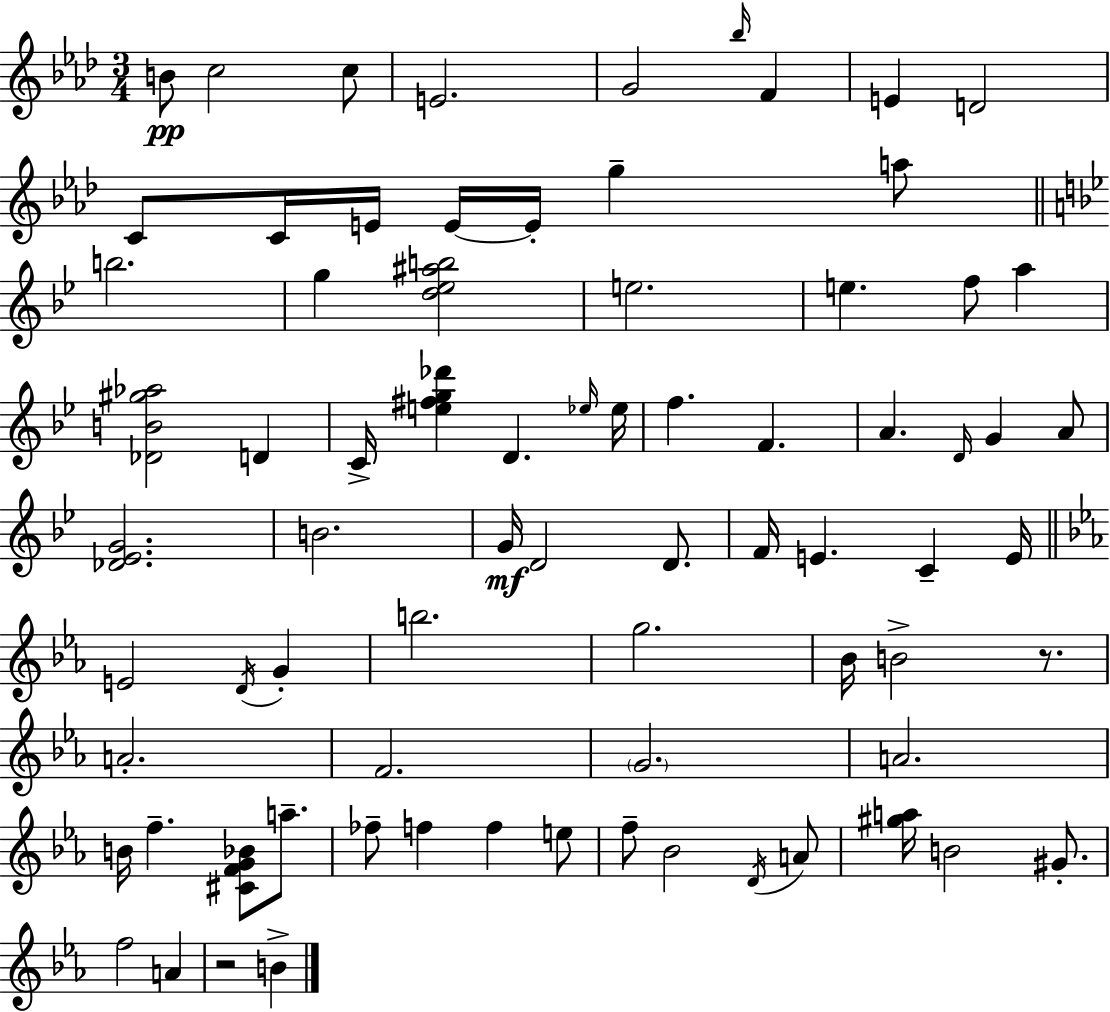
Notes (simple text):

B4/e C5/h C5/e E4/h. G4/h {Bb5/s} F4/q E4/q D4/h C4/e C4/s E4/s E4/s E4/s G5/q A5/e B5/h. G5/q [D5,Eb5,A#5,B5]/h E5/h. E5/q. F5/e A5/q [Db4,B4,G#5,Ab5]/h D4/q C4/s [E5,F#5,G5,Db6]/q D4/q. {Eb5/s} Eb5/s F5/q. F4/q. A4/q. {D4/s} G4/q A4/e [Db4,Eb4,G4]/h. B4/h. G4/s D4/h D4/e. F4/s E4/q. C4/q E4/s E4/h {D4/s} G4/q B5/h. G5/h. Bb4/s B4/h R/e. A4/h. F4/h. G4/h. A4/h. B4/s F5/q. [C#4,F4,G4,Bb4]/e A5/e. Fb5/e F5/q F5/q E5/e F5/e Bb4/h {D4/s} A4/e [G#5,A5]/s B4/h G#4/e. F5/h A4/q R/h B4/q